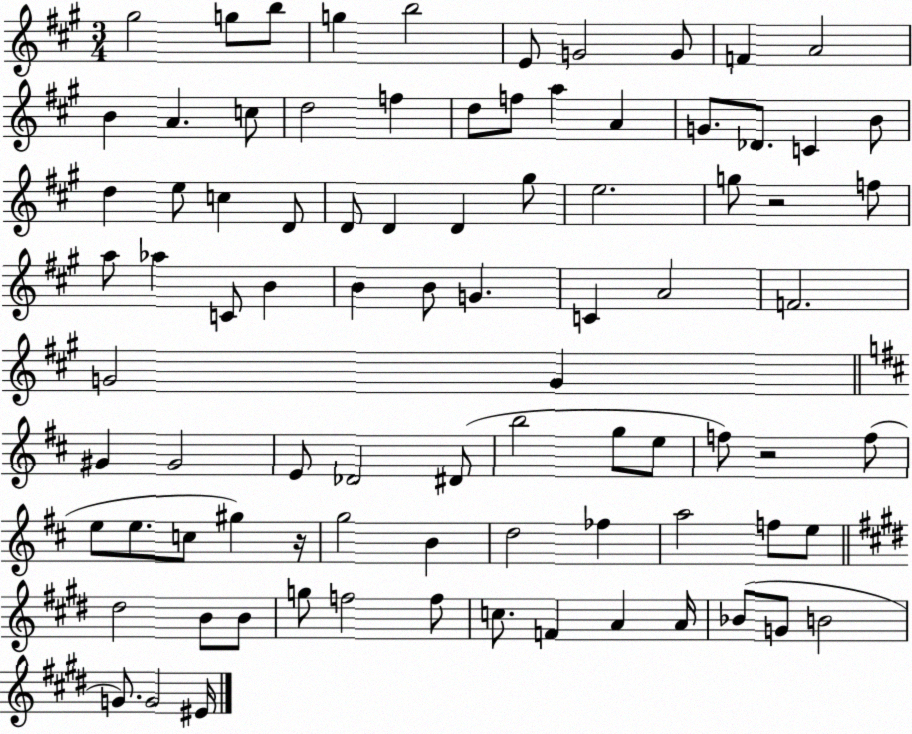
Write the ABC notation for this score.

X:1
T:
M:3/4
L:1/8
K:A
g4 =g b | =g2 b4 | E =G4 =G | =F2 A4 |
B2 A3 =c | d4 =f2 | d =f a2 A2 | =G3/2 _D3/2 =C2 B |
d2 e =c2 D | D D2 D2 g | e6 | =g z4 =f |
a _a2 =C B2 | B2 B =G3 | =C2 A4 | =F6 |
=G4 =G2 ||
K:Bm
^G2 ^G4 | E _D4 (^D | b4 g e | =f) z4 (=f |
e e3/2 =c ^g2) z/2 | g4 B2 | d4 _f2 | a4 =f e ||
K:E
d4 B B | =g =f4 =f | =c3/2 =F2 A2 A/2 | (_B =G =B4 |
=G3/2) =G4 ^E/2 |]